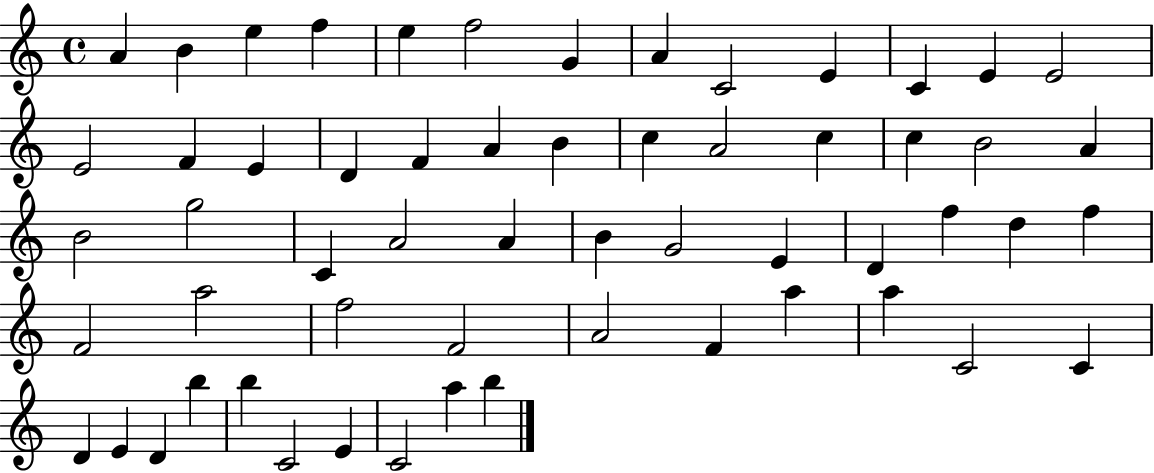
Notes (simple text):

A4/q B4/q E5/q F5/q E5/q F5/h G4/q A4/q C4/h E4/q C4/q E4/q E4/h E4/h F4/q E4/q D4/q F4/q A4/q B4/q C5/q A4/h C5/q C5/q B4/h A4/q B4/h G5/h C4/q A4/h A4/q B4/q G4/h E4/q D4/q F5/q D5/q F5/q F4/h A5/h F5/h F4/h A4/h F4/q A5/q A5/q C4/h C4/q D4/q E4/q D4/q B5/q B5/q C4/h E4/q C4/h A5/q B5/q